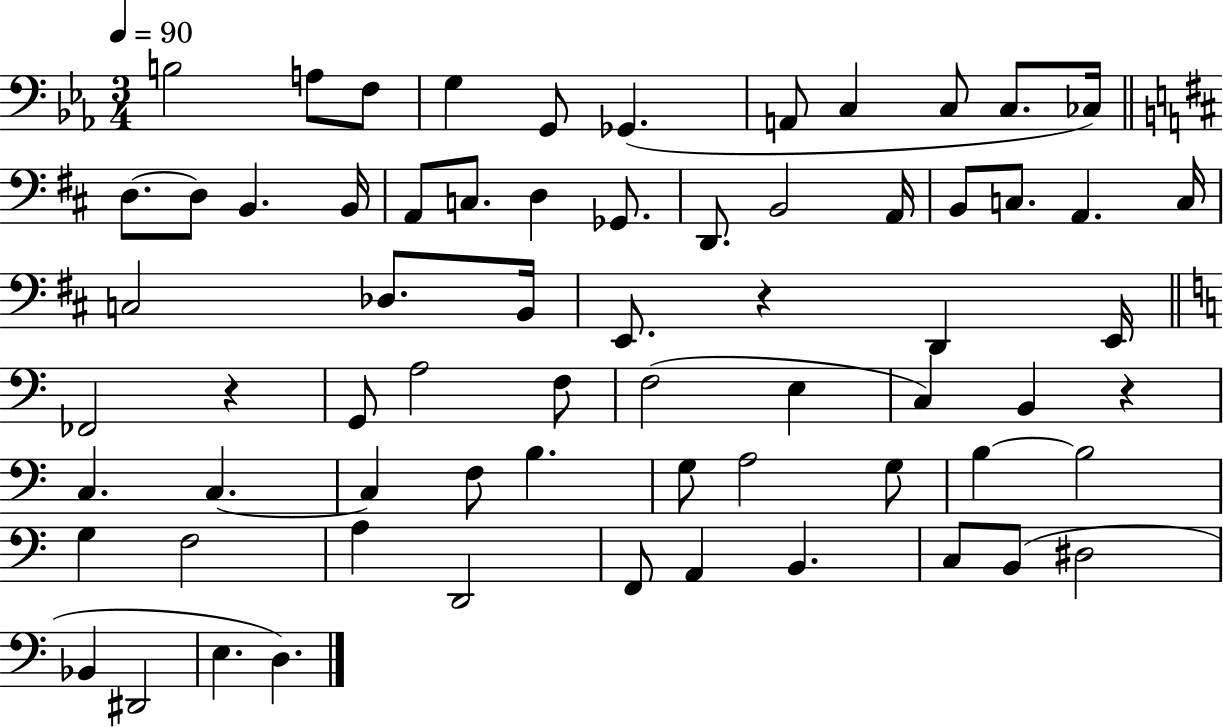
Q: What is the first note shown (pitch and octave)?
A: B3